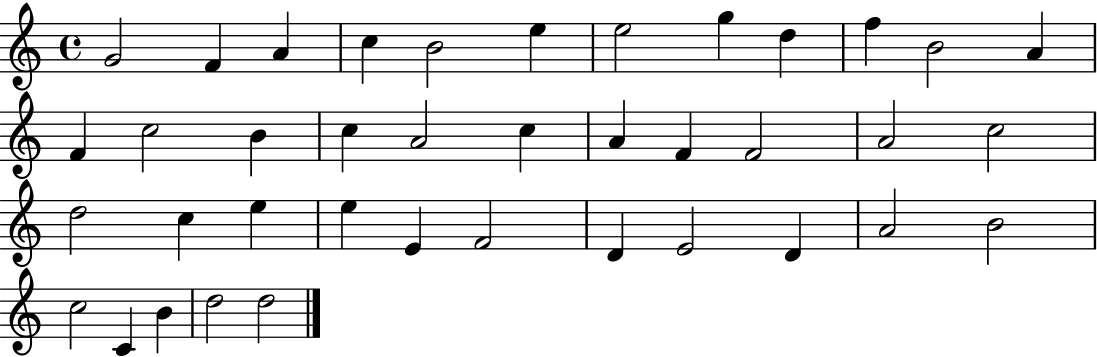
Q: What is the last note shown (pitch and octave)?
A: D5